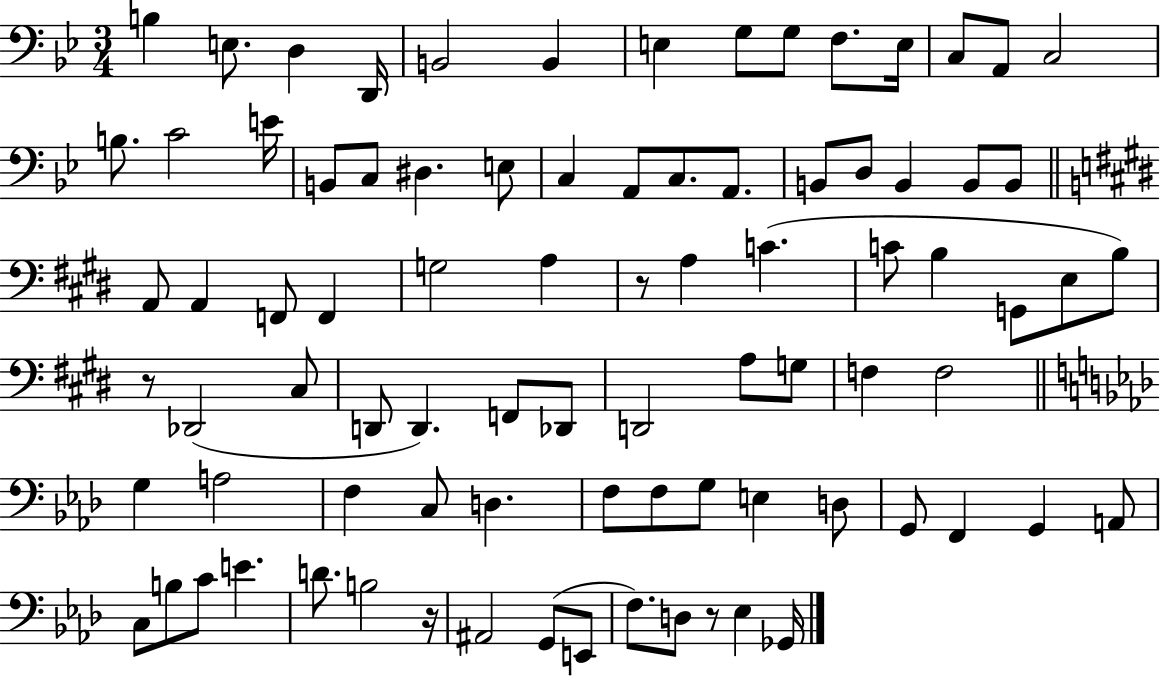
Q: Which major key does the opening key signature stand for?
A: Bb major